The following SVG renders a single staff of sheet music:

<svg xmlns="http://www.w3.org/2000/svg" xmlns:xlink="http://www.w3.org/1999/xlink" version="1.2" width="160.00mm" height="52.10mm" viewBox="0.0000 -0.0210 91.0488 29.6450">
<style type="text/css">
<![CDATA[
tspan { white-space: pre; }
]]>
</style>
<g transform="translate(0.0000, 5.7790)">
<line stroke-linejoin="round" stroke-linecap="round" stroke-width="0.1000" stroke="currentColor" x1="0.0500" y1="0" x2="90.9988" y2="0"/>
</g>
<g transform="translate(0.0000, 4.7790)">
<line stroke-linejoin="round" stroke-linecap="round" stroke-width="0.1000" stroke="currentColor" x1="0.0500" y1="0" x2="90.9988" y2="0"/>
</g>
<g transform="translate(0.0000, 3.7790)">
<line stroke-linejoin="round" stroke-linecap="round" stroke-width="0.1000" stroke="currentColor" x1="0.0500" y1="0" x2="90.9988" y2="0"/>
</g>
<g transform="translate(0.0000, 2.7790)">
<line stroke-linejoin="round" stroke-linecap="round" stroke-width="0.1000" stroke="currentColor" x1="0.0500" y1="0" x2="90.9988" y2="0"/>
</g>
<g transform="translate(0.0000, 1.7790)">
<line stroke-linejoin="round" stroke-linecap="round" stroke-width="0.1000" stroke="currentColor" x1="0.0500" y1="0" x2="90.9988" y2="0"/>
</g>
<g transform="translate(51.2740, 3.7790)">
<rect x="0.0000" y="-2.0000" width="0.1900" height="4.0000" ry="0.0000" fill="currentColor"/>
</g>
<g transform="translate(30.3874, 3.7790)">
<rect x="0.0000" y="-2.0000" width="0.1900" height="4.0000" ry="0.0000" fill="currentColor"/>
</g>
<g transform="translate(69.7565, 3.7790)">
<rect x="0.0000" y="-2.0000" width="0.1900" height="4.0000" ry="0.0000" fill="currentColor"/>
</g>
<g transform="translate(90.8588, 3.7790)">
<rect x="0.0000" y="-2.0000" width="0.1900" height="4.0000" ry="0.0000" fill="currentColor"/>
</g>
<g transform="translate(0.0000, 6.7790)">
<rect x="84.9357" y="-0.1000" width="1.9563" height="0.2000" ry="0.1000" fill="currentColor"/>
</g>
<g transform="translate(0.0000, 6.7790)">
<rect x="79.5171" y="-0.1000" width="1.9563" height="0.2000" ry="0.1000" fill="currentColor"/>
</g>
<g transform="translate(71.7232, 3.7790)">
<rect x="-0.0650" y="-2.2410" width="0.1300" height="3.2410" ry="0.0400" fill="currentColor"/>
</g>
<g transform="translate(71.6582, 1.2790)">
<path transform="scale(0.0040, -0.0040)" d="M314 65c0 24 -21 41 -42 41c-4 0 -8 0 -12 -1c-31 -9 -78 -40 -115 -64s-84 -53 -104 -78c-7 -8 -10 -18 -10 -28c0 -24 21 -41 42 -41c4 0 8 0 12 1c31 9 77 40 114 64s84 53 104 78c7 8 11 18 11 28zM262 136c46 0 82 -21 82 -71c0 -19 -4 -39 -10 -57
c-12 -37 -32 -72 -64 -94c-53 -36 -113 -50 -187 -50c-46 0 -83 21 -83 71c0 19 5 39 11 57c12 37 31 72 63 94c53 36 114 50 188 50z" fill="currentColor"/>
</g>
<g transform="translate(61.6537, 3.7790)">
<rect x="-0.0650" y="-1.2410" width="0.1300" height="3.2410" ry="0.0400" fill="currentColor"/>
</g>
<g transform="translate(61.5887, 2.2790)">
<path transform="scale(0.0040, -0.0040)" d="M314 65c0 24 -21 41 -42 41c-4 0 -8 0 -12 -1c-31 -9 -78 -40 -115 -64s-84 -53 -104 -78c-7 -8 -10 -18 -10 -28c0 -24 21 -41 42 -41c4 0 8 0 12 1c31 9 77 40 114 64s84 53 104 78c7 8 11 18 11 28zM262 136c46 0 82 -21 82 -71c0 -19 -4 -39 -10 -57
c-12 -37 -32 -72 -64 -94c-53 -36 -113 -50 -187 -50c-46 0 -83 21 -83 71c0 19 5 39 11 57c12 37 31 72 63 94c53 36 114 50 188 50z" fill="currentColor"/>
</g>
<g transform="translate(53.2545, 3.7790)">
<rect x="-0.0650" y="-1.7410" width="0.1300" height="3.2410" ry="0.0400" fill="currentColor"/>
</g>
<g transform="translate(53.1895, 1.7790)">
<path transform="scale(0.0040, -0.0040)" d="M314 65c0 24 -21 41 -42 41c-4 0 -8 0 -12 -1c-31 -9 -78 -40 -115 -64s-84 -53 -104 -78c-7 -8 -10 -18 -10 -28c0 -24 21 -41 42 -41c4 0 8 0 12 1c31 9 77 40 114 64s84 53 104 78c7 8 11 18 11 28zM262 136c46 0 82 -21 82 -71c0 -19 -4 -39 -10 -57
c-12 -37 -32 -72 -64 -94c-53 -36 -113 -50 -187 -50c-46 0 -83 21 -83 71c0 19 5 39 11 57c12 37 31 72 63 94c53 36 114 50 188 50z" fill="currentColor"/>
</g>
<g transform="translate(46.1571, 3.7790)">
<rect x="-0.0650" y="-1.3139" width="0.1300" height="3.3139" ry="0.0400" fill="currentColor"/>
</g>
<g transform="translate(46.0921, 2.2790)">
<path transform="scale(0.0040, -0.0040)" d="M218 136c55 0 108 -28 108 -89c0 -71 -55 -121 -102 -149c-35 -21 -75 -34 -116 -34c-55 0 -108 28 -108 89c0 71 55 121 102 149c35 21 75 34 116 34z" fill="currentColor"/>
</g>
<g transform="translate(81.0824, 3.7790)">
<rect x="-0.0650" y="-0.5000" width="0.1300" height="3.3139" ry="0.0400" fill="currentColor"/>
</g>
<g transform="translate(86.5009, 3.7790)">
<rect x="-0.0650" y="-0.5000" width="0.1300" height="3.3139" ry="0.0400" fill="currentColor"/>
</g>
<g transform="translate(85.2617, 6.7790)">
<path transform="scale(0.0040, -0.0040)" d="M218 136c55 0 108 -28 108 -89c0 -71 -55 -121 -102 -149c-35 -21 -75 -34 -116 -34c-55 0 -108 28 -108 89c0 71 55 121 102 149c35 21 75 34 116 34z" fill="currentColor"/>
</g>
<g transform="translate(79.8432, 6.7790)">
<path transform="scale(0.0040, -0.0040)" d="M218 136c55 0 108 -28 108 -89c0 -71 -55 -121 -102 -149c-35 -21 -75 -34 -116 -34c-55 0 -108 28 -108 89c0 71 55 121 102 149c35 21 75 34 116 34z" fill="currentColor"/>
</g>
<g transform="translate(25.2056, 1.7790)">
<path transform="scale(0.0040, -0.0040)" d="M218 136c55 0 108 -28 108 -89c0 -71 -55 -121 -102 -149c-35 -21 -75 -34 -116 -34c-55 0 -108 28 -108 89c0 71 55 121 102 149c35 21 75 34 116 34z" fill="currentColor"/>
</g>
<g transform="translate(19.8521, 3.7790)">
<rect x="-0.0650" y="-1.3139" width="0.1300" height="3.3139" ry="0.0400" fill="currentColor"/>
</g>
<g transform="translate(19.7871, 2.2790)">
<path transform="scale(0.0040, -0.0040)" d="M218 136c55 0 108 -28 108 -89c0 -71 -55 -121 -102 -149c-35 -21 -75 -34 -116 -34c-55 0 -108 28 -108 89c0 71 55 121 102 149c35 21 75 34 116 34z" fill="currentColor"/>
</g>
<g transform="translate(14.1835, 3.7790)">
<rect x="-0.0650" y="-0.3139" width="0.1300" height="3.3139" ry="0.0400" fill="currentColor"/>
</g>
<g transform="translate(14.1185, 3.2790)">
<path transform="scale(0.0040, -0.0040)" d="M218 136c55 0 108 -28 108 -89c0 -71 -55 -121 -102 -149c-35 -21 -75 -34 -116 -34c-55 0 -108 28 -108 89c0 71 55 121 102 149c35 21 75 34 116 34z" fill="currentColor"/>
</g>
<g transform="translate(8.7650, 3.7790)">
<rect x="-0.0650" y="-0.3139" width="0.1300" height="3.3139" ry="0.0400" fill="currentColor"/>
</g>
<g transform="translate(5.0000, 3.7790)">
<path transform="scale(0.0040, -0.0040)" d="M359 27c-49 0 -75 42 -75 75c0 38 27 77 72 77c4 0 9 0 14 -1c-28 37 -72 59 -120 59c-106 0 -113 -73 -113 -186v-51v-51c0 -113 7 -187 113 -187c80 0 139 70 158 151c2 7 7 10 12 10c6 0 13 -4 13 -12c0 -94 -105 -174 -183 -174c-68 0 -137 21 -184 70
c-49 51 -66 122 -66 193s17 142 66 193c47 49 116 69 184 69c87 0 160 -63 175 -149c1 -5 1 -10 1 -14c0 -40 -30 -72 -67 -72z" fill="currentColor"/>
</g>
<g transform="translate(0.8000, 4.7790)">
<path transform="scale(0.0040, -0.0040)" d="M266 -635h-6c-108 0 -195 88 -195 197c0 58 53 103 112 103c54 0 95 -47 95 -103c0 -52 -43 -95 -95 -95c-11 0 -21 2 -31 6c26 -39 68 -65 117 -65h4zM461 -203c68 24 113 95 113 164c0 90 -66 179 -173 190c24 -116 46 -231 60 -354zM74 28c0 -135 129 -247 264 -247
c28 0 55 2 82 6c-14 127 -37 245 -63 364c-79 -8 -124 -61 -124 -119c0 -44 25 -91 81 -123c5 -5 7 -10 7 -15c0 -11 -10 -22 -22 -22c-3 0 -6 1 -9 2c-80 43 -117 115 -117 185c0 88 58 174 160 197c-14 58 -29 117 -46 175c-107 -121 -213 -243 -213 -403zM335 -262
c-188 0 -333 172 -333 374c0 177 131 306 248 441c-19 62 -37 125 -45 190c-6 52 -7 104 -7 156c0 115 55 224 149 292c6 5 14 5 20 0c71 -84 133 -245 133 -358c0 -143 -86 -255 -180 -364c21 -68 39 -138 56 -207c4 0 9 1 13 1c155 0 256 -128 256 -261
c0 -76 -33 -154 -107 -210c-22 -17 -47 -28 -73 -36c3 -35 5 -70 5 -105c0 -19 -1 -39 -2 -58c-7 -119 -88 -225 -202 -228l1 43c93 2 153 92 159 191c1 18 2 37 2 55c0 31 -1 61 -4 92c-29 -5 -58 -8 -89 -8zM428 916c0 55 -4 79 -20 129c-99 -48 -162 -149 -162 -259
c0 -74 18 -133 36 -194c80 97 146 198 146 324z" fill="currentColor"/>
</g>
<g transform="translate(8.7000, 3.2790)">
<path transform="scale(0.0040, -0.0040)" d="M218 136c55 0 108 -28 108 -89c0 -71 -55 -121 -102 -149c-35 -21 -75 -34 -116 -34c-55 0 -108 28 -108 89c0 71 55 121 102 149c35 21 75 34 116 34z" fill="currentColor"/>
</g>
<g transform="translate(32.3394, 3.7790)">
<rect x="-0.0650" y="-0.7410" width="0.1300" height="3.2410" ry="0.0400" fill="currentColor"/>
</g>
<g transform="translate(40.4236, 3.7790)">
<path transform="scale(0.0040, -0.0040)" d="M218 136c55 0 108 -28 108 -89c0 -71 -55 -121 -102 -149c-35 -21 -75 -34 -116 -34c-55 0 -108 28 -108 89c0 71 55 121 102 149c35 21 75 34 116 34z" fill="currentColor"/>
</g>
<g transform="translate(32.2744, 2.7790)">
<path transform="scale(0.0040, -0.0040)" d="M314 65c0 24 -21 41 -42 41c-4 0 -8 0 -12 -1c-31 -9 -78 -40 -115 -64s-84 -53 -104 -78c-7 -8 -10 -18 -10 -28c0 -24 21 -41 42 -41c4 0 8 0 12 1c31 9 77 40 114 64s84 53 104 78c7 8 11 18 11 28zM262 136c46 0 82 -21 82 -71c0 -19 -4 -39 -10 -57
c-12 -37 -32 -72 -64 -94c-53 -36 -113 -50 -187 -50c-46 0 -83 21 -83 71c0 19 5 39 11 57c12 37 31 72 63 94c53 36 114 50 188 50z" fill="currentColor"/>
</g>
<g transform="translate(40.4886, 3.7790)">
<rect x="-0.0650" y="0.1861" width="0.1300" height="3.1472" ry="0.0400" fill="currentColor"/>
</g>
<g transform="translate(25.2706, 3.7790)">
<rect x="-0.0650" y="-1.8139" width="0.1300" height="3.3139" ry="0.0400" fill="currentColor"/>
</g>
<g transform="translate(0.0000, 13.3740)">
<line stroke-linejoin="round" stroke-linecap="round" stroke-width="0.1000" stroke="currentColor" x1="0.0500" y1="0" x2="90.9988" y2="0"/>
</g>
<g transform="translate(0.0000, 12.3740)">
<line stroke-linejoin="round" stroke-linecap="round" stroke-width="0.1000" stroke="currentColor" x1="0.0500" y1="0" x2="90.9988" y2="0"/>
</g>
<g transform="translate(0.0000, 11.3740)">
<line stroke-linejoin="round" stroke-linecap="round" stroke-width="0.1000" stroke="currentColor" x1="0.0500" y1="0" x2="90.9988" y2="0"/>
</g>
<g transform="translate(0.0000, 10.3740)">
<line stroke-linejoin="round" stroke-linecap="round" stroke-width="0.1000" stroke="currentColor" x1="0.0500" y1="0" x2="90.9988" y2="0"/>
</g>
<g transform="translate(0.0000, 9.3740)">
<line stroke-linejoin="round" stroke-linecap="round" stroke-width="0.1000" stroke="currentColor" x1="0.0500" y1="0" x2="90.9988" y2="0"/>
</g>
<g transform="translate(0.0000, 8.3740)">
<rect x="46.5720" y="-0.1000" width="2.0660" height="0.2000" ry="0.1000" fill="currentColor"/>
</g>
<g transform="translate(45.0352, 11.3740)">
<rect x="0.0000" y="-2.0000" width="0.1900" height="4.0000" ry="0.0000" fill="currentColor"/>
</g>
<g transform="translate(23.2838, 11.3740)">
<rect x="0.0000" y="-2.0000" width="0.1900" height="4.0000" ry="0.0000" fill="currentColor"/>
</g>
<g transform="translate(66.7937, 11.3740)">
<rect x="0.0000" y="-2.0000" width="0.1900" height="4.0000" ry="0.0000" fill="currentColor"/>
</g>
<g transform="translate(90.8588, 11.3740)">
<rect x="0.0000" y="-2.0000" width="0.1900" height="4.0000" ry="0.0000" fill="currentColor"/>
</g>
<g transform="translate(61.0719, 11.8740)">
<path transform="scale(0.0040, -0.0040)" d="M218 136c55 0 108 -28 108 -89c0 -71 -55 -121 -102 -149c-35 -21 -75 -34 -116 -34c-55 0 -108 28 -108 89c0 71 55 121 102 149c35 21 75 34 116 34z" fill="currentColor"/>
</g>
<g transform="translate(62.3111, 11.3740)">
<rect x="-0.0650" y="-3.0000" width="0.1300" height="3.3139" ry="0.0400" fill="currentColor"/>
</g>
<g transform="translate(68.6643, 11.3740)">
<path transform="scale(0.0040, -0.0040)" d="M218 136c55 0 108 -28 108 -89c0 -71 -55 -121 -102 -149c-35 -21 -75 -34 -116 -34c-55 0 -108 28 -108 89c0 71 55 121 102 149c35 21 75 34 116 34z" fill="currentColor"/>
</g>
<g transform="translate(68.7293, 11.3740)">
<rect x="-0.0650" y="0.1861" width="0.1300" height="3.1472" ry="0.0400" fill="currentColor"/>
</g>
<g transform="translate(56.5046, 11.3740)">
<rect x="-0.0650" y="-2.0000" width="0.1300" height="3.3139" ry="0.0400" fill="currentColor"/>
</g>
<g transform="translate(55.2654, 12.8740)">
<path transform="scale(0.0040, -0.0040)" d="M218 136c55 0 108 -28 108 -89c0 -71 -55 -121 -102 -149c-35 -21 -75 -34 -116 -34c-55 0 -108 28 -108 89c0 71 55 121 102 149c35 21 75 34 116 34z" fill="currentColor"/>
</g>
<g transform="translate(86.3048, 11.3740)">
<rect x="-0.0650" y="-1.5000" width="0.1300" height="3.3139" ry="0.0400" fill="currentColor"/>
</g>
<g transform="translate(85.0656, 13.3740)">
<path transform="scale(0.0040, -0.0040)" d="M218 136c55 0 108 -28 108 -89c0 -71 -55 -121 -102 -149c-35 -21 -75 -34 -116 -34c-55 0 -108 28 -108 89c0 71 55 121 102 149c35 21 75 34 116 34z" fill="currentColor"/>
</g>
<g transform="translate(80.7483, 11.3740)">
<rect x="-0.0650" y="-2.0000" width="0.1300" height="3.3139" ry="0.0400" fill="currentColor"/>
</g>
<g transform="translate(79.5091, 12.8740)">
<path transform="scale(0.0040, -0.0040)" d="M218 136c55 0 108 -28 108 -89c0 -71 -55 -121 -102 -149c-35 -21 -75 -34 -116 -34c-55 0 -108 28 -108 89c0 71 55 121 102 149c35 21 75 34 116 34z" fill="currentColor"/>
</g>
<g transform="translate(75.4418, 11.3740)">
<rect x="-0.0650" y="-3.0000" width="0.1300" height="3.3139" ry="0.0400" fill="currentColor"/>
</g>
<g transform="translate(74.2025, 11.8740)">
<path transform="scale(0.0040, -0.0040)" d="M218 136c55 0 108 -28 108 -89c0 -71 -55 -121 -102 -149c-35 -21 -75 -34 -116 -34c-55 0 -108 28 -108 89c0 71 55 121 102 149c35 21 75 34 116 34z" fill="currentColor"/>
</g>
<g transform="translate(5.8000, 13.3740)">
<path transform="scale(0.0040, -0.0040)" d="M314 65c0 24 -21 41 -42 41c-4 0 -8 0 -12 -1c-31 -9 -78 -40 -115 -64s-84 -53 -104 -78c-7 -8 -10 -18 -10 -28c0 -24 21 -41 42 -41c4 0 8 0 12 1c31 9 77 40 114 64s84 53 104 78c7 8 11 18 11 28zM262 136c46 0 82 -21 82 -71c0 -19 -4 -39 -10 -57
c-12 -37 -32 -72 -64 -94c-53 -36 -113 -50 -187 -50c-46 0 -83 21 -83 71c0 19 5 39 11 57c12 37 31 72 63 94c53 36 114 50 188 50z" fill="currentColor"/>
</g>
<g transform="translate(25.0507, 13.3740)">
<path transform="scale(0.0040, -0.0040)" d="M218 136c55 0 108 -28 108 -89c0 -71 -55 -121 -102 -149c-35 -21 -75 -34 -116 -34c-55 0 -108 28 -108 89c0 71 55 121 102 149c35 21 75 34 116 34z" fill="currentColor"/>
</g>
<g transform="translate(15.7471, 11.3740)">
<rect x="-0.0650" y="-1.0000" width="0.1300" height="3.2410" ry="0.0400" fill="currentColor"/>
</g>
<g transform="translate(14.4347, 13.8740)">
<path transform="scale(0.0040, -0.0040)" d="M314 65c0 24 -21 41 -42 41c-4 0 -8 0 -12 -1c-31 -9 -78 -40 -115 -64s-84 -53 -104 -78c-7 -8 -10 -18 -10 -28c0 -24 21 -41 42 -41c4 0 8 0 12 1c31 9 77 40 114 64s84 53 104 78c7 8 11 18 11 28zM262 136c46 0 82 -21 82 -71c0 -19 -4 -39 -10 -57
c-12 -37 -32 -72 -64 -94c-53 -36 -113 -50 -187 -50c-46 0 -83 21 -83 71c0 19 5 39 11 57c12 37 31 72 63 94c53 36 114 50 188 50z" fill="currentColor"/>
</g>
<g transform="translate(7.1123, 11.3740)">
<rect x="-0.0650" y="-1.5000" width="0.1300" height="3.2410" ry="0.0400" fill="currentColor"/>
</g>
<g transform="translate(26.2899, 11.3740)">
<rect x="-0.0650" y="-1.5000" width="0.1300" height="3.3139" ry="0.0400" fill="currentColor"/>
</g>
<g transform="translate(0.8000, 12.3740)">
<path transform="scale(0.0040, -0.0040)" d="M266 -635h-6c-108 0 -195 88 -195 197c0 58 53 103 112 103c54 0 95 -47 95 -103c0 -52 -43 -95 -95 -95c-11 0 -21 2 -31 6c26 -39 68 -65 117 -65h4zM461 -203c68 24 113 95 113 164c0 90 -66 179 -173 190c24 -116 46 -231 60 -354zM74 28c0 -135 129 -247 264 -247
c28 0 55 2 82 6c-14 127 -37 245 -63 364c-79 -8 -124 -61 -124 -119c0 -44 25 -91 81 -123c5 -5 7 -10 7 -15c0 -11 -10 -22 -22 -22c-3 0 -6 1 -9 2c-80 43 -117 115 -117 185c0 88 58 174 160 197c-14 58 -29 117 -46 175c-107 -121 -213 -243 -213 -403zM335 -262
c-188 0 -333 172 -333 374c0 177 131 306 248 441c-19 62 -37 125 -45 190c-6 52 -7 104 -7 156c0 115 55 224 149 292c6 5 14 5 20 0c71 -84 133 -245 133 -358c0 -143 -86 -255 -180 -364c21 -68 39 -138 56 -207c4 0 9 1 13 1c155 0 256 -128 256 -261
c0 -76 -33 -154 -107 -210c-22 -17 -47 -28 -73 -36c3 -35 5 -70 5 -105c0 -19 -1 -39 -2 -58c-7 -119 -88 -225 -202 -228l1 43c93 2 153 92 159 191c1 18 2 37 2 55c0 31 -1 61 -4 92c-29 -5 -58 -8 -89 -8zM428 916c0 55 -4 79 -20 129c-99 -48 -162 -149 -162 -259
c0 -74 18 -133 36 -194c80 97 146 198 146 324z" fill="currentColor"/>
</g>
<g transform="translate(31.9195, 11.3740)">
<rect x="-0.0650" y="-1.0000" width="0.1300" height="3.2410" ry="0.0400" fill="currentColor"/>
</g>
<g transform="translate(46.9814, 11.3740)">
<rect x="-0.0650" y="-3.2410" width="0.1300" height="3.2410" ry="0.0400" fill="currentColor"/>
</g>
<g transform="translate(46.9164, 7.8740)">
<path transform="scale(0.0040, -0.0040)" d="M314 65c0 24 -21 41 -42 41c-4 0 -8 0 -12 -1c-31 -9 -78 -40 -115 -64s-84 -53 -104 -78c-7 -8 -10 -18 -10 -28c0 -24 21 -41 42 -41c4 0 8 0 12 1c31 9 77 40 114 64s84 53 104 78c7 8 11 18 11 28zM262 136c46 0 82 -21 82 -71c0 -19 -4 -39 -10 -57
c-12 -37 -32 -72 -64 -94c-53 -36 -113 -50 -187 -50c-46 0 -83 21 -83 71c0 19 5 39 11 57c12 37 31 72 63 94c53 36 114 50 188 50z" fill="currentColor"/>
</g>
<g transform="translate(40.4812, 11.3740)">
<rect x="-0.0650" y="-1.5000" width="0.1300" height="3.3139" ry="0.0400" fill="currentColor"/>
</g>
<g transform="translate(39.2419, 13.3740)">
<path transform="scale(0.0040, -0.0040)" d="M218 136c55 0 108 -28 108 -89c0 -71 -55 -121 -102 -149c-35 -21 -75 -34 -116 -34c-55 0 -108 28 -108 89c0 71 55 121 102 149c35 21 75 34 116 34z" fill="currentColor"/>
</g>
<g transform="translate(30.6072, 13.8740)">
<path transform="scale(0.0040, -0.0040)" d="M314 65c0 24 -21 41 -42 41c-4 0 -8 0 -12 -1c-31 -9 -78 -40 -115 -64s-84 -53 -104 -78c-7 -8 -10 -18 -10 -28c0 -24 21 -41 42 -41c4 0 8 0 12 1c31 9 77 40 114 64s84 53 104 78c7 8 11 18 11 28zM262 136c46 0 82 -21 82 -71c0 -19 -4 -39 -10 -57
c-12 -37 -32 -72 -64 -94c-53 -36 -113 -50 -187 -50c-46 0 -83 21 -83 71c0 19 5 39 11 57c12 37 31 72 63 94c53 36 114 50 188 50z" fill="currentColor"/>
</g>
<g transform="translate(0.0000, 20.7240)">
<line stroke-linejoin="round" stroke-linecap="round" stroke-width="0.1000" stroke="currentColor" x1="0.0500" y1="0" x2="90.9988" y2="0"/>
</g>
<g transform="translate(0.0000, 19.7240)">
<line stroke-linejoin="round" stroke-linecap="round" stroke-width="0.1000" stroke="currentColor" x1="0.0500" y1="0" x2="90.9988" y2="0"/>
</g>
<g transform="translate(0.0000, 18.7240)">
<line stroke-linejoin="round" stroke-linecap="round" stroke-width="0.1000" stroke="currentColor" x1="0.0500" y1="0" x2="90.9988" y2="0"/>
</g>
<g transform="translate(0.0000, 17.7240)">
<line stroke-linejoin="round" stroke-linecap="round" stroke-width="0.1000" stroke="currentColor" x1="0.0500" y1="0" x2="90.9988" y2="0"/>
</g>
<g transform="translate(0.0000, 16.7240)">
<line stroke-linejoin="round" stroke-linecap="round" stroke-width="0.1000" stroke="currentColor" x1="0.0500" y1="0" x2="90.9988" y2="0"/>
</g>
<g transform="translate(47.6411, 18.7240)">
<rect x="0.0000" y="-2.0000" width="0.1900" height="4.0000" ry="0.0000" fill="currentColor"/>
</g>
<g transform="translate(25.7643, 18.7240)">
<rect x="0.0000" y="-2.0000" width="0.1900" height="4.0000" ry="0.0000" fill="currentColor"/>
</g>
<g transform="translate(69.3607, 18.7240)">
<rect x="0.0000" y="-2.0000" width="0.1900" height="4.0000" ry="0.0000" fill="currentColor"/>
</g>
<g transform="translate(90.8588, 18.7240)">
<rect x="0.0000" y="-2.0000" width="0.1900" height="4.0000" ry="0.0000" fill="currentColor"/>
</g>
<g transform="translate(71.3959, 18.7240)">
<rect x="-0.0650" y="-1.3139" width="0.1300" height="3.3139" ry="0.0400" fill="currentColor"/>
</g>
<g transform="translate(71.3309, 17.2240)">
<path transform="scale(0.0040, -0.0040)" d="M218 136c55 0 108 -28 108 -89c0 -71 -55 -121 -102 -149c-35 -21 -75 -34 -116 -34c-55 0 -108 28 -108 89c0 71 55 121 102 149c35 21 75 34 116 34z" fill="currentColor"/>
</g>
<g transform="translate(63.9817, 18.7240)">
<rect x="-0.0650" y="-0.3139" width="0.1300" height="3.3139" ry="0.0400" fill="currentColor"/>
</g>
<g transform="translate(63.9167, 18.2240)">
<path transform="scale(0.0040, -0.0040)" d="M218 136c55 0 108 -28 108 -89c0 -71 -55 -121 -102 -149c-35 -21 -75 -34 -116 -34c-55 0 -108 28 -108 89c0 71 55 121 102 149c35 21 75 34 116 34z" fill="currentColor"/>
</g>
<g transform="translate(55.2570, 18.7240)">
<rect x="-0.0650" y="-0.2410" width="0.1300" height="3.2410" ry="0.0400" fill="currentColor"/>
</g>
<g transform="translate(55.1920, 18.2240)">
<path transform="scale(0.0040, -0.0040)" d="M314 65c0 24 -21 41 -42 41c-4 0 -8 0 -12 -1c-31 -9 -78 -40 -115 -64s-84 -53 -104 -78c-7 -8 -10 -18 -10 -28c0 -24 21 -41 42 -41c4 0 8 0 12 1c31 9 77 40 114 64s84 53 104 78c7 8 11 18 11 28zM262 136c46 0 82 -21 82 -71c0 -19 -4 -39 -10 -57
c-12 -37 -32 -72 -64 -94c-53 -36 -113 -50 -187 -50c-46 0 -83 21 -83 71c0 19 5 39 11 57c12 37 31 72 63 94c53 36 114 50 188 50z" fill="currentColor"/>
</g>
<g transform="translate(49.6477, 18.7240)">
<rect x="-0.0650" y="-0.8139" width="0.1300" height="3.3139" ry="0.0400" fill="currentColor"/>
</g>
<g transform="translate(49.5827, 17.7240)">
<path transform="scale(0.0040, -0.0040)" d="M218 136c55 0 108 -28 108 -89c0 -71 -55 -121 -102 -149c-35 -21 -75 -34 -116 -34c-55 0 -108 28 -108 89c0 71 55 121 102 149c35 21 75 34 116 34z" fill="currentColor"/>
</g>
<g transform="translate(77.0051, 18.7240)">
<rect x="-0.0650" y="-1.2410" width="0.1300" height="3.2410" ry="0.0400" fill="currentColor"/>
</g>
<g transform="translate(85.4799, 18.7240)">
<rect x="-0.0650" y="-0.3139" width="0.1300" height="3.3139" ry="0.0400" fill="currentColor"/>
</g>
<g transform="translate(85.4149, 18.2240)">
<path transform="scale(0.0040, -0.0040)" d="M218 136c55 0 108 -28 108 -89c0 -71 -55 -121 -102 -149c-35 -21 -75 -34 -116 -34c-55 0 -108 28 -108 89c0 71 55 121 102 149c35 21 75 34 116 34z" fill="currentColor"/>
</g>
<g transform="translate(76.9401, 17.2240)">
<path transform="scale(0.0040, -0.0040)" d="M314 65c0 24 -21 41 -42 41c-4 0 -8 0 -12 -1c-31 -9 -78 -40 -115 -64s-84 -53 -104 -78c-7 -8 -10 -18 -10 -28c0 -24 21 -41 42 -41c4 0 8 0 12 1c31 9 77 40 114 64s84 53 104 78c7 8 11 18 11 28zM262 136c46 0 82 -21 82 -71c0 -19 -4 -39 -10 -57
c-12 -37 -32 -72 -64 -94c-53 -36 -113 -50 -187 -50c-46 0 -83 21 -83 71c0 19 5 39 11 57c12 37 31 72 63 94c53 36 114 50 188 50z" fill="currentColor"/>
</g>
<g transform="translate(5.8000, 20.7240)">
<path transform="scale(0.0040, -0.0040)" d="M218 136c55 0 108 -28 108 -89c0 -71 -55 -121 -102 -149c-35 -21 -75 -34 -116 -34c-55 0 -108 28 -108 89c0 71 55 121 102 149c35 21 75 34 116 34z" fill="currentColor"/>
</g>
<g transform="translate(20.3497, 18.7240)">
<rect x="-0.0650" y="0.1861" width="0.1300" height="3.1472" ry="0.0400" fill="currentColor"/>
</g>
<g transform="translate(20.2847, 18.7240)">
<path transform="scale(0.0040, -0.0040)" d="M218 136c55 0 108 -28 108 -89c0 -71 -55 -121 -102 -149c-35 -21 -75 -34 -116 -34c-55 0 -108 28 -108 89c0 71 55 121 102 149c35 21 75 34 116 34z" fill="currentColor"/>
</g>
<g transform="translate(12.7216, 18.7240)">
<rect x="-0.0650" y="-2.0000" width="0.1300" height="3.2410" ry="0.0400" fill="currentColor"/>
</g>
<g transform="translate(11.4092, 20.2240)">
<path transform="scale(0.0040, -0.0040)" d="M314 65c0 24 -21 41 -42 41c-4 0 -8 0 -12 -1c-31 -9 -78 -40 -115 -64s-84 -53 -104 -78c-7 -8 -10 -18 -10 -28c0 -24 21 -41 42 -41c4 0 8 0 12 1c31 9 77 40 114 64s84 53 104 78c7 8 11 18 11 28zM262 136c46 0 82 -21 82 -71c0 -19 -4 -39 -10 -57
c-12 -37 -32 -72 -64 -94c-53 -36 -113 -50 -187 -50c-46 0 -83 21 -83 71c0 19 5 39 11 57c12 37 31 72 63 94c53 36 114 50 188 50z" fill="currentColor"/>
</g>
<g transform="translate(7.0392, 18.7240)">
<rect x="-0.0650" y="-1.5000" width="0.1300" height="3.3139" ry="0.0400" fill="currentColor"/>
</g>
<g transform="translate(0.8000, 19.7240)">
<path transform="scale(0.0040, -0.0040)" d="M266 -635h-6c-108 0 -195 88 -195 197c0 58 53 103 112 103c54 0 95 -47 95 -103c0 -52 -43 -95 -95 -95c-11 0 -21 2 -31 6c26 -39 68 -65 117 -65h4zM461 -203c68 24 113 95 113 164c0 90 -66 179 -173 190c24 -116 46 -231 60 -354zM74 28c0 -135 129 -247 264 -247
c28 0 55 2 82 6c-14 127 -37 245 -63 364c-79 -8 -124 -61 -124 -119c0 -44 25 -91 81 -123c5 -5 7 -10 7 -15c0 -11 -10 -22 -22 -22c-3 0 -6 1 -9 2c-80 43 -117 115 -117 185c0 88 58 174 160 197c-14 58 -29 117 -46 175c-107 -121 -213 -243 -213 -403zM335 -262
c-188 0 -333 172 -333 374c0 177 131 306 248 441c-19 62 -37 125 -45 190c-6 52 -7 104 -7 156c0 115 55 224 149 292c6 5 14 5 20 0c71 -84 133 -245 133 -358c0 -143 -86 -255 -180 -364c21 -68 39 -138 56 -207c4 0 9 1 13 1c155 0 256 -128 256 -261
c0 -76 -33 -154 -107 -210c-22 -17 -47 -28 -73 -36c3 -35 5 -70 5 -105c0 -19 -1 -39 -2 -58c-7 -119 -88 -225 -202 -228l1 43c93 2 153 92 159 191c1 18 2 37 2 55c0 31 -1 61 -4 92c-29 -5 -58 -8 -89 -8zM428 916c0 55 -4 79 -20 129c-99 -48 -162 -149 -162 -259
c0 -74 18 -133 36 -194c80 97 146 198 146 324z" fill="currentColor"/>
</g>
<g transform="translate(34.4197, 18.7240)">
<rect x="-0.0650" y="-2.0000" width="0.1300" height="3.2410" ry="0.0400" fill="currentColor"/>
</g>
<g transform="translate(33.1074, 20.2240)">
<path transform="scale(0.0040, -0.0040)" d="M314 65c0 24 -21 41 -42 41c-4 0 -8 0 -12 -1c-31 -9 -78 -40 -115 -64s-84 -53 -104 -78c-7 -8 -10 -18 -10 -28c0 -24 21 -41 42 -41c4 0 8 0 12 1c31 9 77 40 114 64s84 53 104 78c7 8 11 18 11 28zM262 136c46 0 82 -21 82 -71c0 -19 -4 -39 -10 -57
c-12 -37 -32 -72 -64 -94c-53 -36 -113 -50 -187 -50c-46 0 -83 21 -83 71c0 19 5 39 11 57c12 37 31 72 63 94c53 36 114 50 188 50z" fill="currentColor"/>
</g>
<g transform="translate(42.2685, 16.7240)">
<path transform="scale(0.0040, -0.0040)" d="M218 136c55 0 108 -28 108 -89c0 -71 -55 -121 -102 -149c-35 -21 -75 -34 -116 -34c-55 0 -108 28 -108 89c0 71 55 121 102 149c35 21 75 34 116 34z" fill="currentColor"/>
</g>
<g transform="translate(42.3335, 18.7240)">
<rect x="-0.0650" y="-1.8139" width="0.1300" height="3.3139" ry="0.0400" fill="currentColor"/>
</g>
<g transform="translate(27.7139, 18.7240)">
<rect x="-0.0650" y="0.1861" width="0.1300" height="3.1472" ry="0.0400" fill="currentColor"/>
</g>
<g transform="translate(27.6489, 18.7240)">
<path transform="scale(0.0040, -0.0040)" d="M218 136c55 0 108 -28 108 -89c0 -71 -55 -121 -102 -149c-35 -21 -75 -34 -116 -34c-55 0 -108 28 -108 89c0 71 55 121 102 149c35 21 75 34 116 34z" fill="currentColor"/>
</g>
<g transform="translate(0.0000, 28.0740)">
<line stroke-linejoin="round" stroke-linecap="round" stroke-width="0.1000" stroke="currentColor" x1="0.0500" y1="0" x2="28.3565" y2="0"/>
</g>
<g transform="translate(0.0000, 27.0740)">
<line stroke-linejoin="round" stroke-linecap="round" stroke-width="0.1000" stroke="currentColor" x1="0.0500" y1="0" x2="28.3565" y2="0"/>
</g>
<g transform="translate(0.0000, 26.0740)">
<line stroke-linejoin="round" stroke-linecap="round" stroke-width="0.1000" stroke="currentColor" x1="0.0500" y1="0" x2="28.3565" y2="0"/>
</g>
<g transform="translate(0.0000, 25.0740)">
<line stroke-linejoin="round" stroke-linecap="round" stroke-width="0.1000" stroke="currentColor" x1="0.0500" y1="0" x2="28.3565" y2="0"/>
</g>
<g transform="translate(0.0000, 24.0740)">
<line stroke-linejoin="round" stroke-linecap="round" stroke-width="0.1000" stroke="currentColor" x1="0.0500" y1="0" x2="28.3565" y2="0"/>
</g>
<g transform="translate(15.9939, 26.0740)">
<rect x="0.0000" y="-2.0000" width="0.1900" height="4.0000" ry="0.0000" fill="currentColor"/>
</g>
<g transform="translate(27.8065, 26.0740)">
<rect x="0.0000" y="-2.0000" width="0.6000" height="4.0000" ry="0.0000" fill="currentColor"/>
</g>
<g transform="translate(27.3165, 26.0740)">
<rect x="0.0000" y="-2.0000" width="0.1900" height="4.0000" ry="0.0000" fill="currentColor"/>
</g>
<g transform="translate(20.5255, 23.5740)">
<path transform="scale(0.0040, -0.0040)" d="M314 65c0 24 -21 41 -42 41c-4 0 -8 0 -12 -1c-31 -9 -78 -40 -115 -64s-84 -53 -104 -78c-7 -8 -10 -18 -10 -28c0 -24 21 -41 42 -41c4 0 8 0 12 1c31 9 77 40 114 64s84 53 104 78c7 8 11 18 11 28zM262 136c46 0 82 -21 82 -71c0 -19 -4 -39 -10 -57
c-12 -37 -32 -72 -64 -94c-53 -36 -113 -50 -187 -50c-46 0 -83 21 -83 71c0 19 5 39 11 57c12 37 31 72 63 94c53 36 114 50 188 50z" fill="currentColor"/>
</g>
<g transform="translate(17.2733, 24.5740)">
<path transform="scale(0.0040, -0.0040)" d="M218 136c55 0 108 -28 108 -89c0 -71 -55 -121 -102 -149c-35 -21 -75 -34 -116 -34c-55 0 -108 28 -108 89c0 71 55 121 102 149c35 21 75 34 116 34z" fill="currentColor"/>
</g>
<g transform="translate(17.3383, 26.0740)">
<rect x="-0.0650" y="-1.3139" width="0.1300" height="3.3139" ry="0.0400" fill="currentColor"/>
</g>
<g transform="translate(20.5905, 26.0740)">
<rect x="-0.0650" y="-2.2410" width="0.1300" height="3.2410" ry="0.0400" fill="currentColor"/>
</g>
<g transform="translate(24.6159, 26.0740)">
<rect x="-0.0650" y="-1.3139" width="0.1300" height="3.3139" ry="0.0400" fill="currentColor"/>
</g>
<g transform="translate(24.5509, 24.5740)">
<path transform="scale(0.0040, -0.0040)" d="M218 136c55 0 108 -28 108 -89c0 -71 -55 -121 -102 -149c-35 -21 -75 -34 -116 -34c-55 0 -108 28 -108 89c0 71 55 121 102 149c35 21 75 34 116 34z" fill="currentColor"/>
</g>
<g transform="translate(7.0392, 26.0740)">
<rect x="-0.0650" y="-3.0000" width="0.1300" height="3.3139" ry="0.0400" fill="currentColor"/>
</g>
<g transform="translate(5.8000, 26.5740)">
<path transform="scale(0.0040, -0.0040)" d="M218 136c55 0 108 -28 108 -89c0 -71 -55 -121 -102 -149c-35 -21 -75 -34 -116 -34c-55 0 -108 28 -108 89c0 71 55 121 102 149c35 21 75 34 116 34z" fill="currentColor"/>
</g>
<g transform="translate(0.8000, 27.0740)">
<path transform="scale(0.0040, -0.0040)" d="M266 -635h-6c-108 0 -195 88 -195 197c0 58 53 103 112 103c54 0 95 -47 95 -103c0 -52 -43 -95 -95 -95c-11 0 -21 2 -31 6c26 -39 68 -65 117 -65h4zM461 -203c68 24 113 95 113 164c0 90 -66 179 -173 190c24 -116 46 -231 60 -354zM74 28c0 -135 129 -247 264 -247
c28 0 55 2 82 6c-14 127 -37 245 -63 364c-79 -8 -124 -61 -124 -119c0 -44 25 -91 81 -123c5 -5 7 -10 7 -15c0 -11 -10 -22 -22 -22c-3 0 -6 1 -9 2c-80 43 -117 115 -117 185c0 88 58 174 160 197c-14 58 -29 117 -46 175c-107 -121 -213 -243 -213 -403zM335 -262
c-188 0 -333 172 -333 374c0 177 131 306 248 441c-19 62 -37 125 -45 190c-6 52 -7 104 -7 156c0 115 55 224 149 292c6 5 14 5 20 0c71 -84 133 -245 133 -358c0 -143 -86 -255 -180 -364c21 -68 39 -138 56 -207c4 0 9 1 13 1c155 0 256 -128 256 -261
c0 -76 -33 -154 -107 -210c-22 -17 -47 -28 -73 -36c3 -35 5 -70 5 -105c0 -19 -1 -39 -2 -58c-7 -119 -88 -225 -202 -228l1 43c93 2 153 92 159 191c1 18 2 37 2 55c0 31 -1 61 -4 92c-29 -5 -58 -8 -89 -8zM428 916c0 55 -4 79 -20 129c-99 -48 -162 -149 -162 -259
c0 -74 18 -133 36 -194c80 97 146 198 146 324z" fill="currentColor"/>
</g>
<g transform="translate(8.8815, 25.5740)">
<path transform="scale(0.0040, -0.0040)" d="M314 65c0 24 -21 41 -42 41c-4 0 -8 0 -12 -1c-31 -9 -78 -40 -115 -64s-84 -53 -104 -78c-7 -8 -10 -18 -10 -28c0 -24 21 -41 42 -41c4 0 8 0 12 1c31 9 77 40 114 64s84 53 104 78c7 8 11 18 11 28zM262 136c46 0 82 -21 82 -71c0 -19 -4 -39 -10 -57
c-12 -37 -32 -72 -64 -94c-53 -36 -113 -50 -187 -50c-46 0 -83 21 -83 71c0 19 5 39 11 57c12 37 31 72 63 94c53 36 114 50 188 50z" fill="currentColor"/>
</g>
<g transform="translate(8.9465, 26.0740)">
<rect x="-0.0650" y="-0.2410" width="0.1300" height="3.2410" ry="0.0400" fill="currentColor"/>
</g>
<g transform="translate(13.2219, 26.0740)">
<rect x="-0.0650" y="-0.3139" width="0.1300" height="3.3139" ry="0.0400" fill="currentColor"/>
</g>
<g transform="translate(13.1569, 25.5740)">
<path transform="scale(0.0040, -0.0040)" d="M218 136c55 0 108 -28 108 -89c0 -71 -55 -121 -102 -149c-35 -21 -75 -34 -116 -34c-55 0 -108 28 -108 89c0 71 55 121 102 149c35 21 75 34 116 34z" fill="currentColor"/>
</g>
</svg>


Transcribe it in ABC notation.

X:1
T:
M:C
L:1/8
K:C
c2 c2 e2 f2 | d4 B2 e2 | f4 e4 | g4 C2 C2 |
E4 D4 | E2 D4 E2 | b4 F2 A2 | B2 A2 F2 E2 |
E2 F4 B2 | B2 F4 f2 | d2 c4 c2 | e2 e4 c2 |
A2 c4 c2 | e2 g4 e2 |]